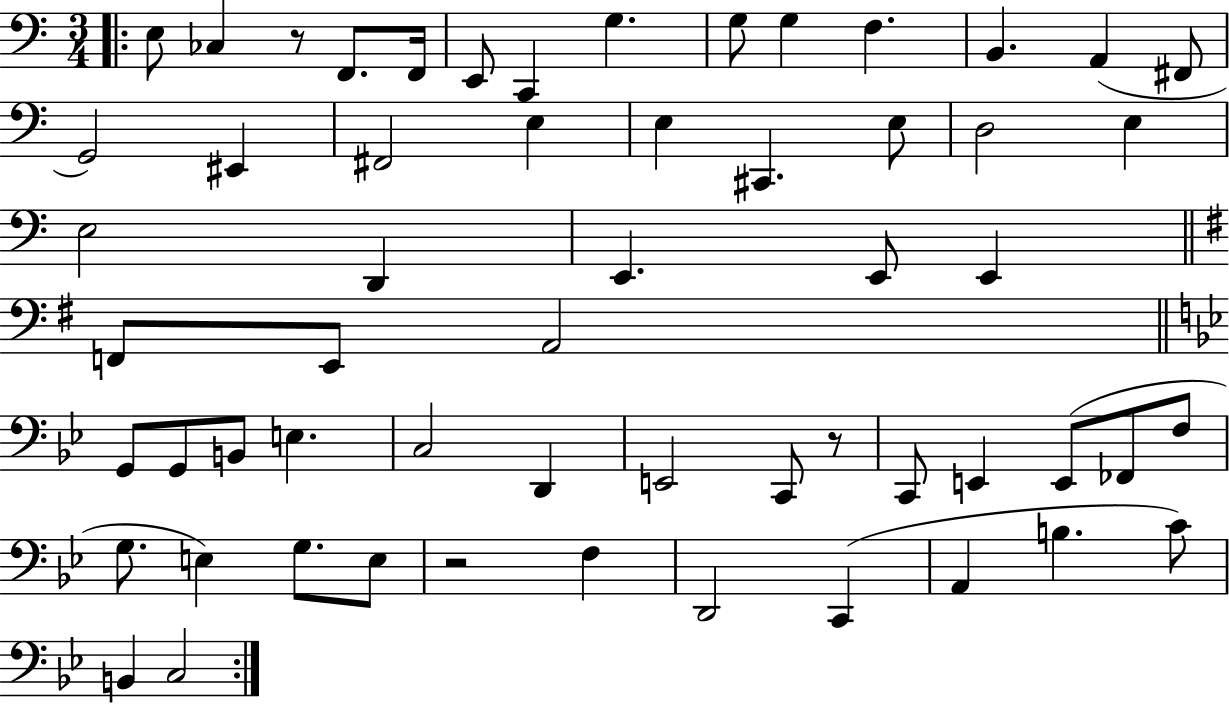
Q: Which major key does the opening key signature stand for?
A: C major